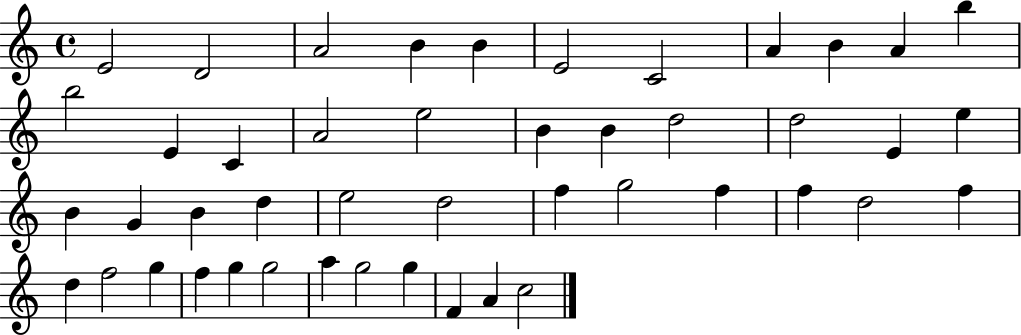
{
  \clef treble
  \time 4/4
  \defaultTimeSignature
  \key c \major
  e'2 d'2 | a'2 b'4 b'4 | e'2 c'2 | a'4 b'4 a'4 b''4 | \break b''2 e'4 c'4 | a'2 e''2 | b'4 b'4 d''2 | d''2 e'4 e''4 | \break b'4 g'4 b'4 d''4 | e''2 d''2 | f''4 g''2 f''4 | f''4 d''2 f''4 | \break d''4 f''2 g''4 | f''4 g''4 g''2 | a''4 g''2 g''4 | f'4 a'4 c''2 | \break \bar "|."
}